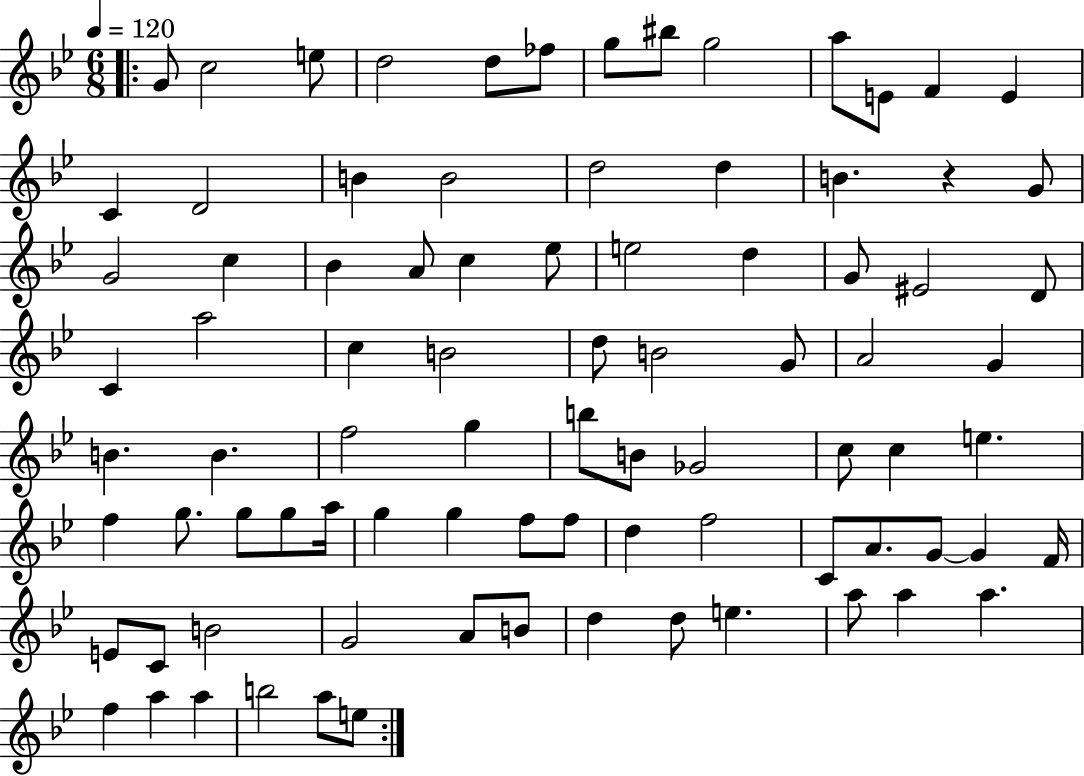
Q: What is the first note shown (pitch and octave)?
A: G4